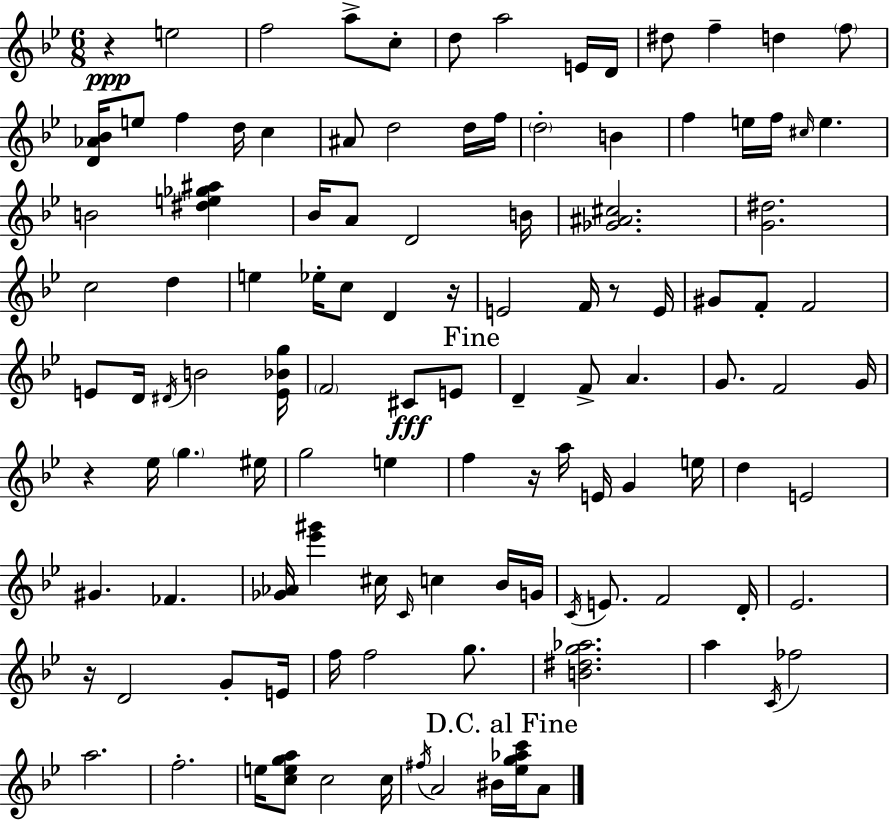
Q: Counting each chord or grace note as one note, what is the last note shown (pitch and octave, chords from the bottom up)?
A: A4